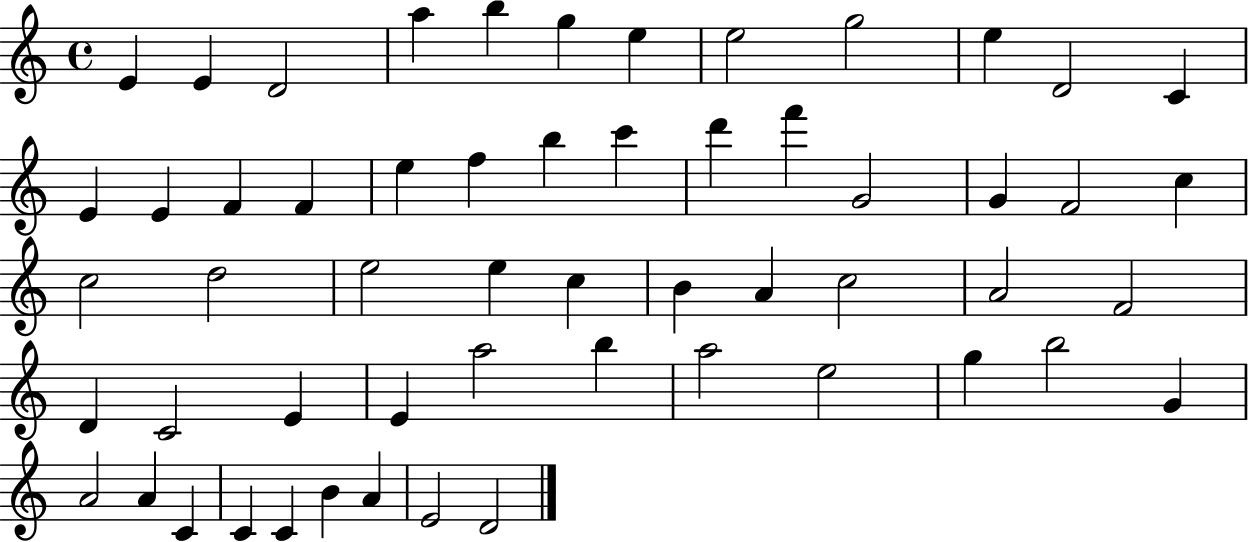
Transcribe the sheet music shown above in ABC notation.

X:1
T:
M:C
L:1/8
K:C
E2 E2 D4 | a2 b2 g2 e2 | e4 g4 | e2 D4 C2 |
E2 E2 F2 F2 | e2 f2 b2 c'2 | d'2 f'2 G4 | G2 F4 c2 |
c4 d4 | e4 e2 c2 | B2 A2 c4 | A4 F4 |
D2 C4 E2 | E2 a4 b2 | a4 e4 | g2 b4 G2 |
A4 A2 C2 | C2 C2 B2 A2 | E4 D4 |]